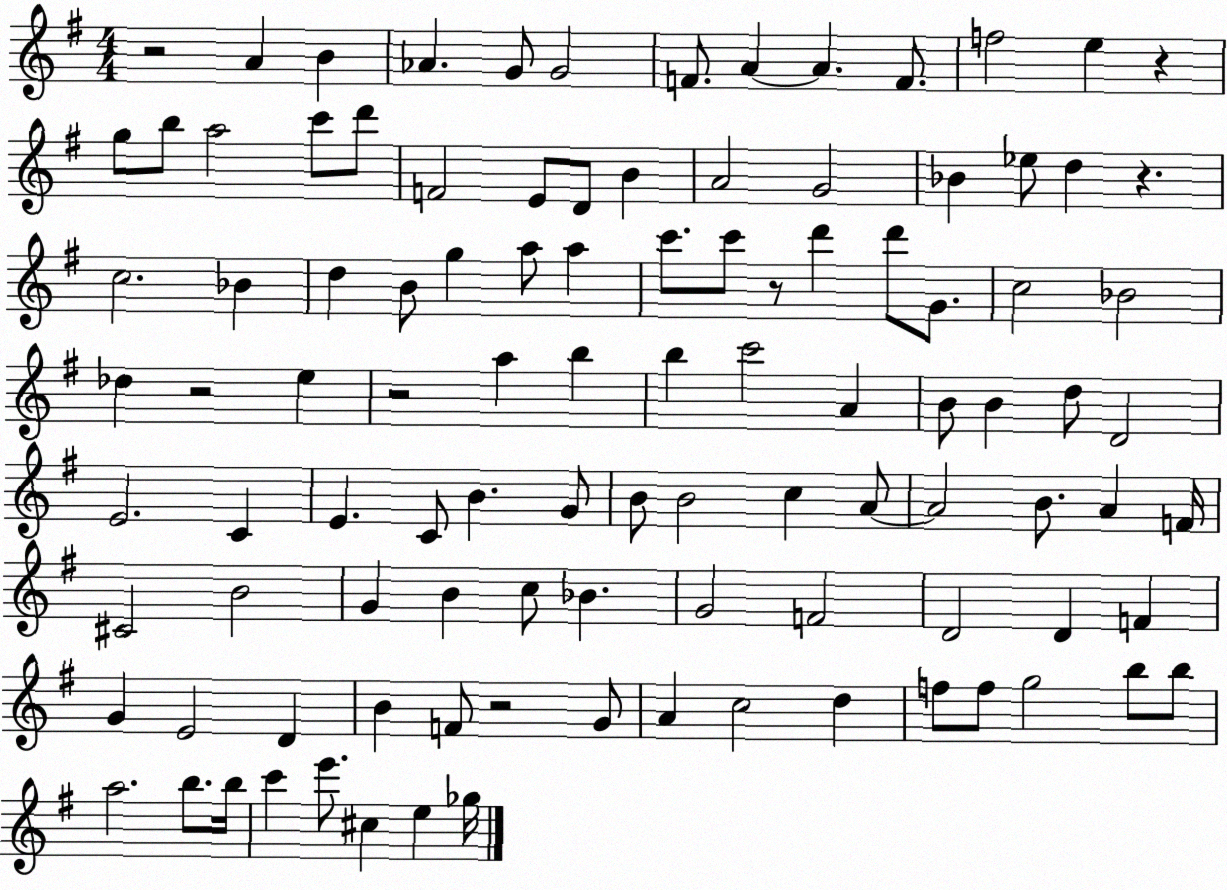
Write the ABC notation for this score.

X:1
T:
M:4/4
L:1/8
K:G
z4 A2 B2 | _A3 G G4 | =F3/2 A2- A3 =F3/2 | =f4 e2 z2 |
g b a4 c' d' | =F4 E D B2 | A4 G4 | _B2 _e d2 z3 |
c6 _B2 | d2 B g2 a a2 | c'3/2 c' z d'2 d' G3/2 | c4 _B4 |
_d2 z4 e2 | z4 a2 b2 | b2 c'4 A2 | B B2 d D4 |
E6 C2 | E3 C B3 G | B B4 c2 A- | A4 B3/2 A2 =F/2 |
^C4 B4 | G2 B2 c _B3 | G4 =F4 | D4 D2 =F2 |
G2 E4 D2 | B2 =F z4 G | A2 c4 d2 | =f =f g4 b b |
a6 b3/2 b/2 | c'2 e'3/2 ^c2 e2 _g/2 |]